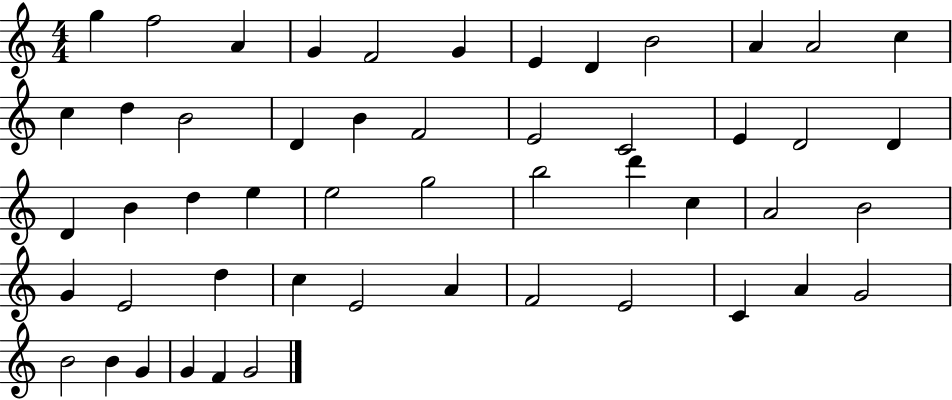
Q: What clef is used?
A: treble